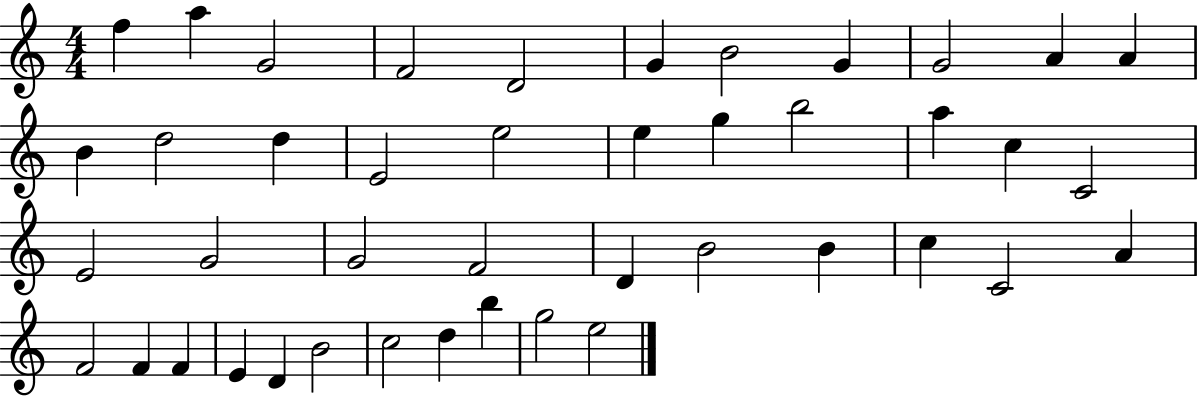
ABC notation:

X:1
T:
M:4/4
L:1/8
K:C
f2 a2 G4 | F4 D4 | G2 B4 G2 | G4 A2 A2 |
B2 d4 d2 | E4 e4 | e2 g2 b4 | a2 c2 C4 |
E4 G4 | G4 F4 | D2 B4 B2 | c2 C4 A2 |
F4 F2 F2 | E2 D2 B4 | c4 d2 b2 | g4 e4 |]